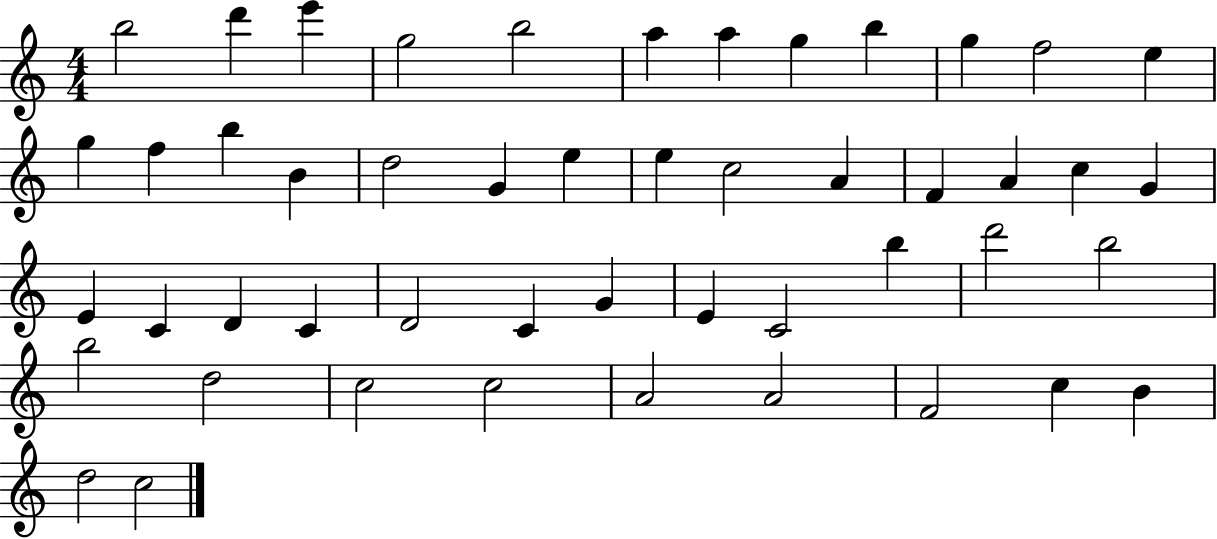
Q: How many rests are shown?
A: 0